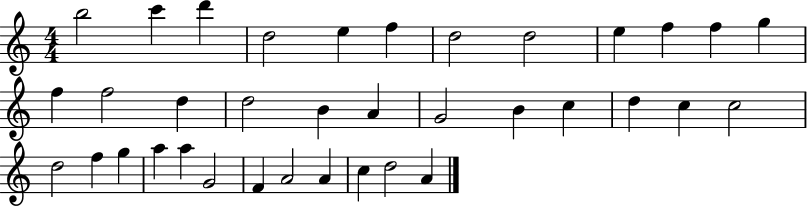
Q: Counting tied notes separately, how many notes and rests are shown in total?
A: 36